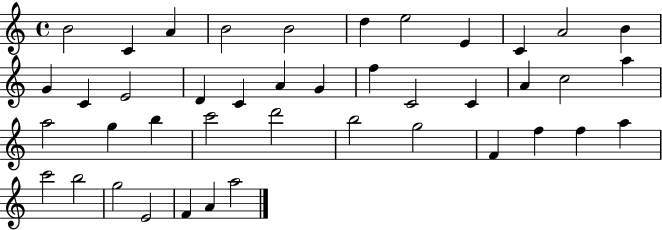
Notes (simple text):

B4/h C4/q A4/q B4/h B4/h D5/q E5/h E4/q C4/q A4/h B4/q G4/q C4/q E4/h D4/q C4/q A4/q G4/q F5/q C4/h C4/q A4/q C5/h A5/q A5/h G5/q B5/q C6/h D6/h B5/h G5/h F4/q F5/q F5/q A5/q C6/h B5/h G5/h E4/h F4/q A4/q A5/h